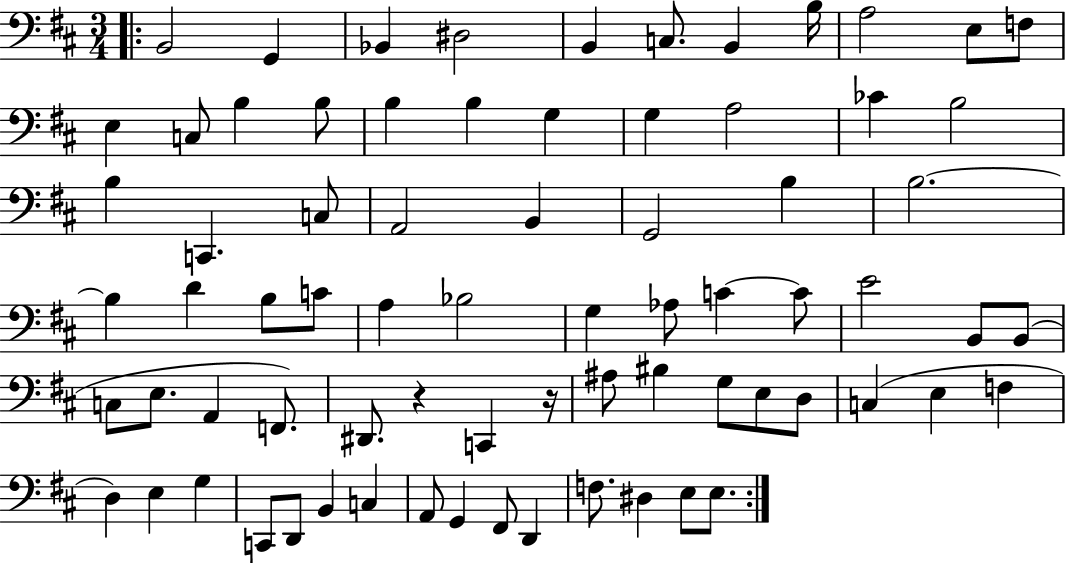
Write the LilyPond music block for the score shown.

{
  \clef bass
  \numericTimeSignature
  \time 3/4
  \key d \major
  \repeat volta 2 { \bar ".|:" b,2 g,4 | bes,4 dis2 | b,4 c8. b,4 b16 | a2 e8 f8 | \break e4 c8 b4 b8 | b4 b4 g4 | g4 a2 | ces'4 b2 | \break b4 c,4. c8 | a,2 b,4 | g,2 b4 | b2.~ | \break b4 d'4 b8 c'8 | a4 bes2 | g4 aes8 c'4~ c'8 | e'2 b,8 b,8( | \break c8 e8. a,4 f,8.) | dis,8. r4 c,4 r16 | ais8 bis4 g8 e8 d8 | c4( e4 f4 | \break d4) e4 g4 | c,8 d,8 b,4 c4 | a,8 g,4 fis,8 d,4 | f8. dis4 e8 e8. | \break }
}